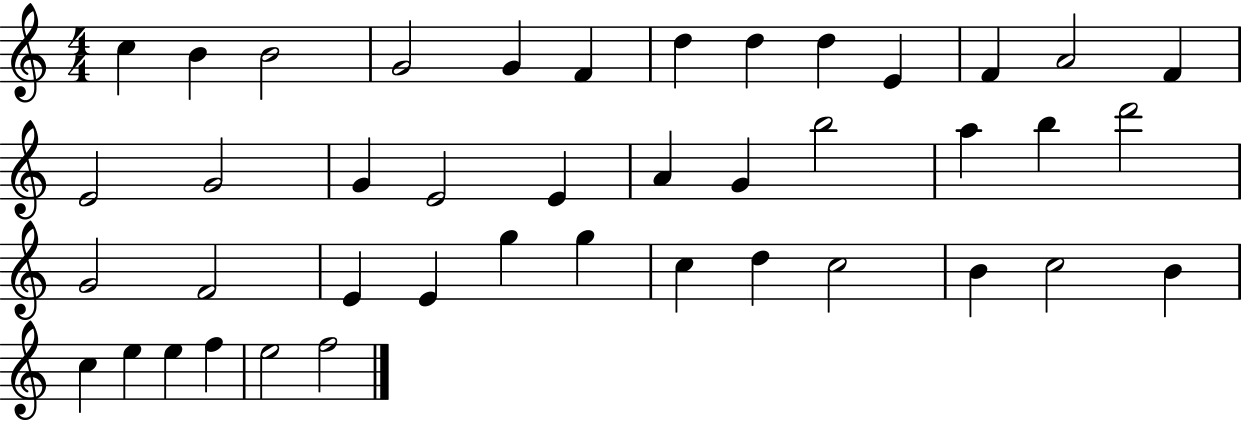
X:1
T:
M:4/4
L:1/8
K:C
c2 B2 B4 | G4 G2 F2 | d2 d2 d2 E2 | F2 A4 F2 |
E4 G4 | G2 E4 E2 | A2 G2 b4 | a2 b2 d'4 |
G4 F4 | E2 E2 g2 g2 | c2 d2 c4 | B2 c4 B2 |
c2 e2 e2 f2 | e4 f4 |]